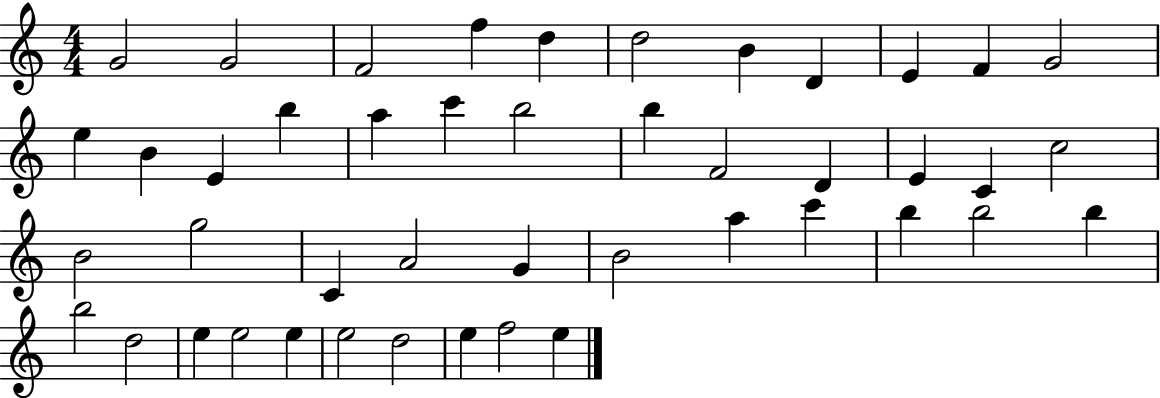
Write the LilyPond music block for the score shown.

{
  \clef treble
  \numericTimeSignature
  \time 4/4
  \key c \major
  g'2 g'2 | f'2 f''4 d''4 | d''2 b'4 d'4 | e'4 f'4 g'2 | \break e''4 b'4 e'4 b''4 | a''4 c'''4 b''2 | b''4 f'2 d'4 | e'4 c'4 c''2 | \break b'2 g''2 | c'4 a'2 g'4 | b'2 a''4 c'''4 | b''4 b''2 b''4 | \break b''2 d''2 | e''4 e''2 e''4 | e''2 d''2 | e''4 f''2 e''4 | \break \bar "|."
}